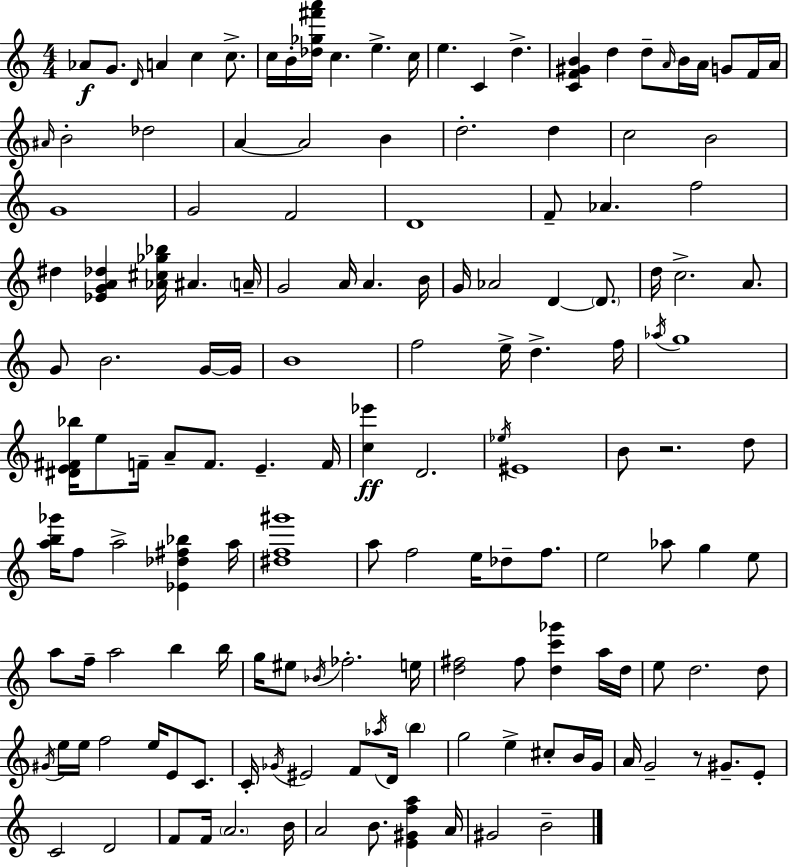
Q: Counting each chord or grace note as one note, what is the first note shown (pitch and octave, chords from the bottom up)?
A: Ab4